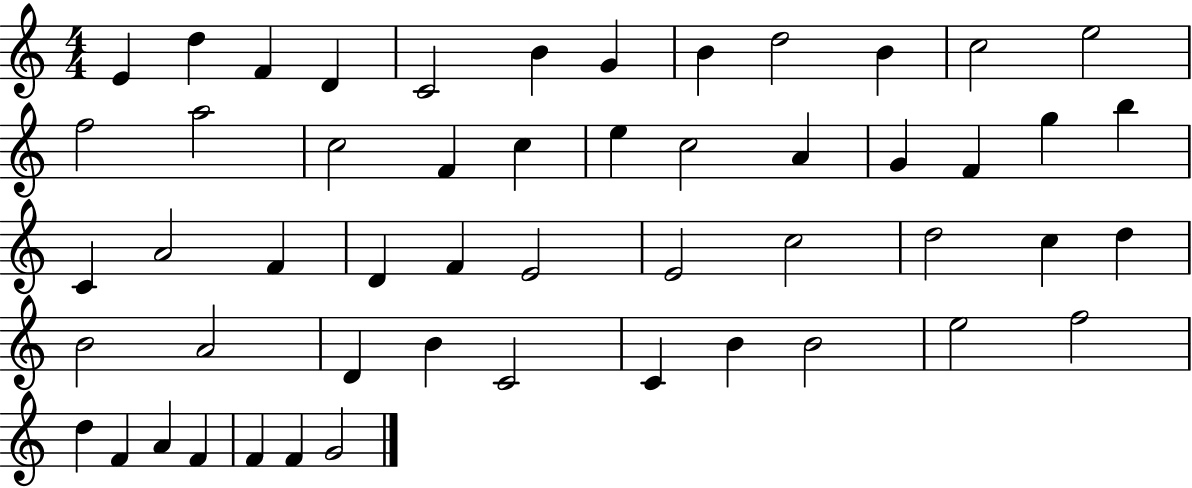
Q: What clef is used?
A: treble